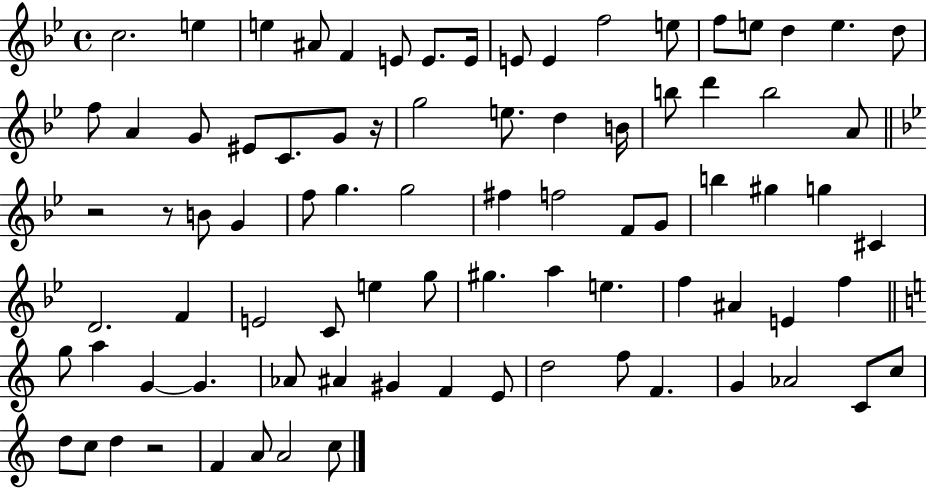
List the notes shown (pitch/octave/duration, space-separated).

C5/h. E5/q E5/q A#4/e F4/q E4/e E4/e. E4/s E4/e E4/q F5/h E5/e F5/e E5/e D5/q E5/q. D5/e F5/e A4/q G4/e E#4/e C4/e. G4/e R/s G5/h E5/e. D5/q B4/s B5/e D6/q B5/h A4/e R/h R/e B4/e G4/q F5/e G5/q. G5/h F#5/q F5/h F4/e G4/e B5/q G#5/q G5/q C#4/q D4/h. F4/q E4/h C4/e E5/q G5/e G#5/q. A5/q E5/q. F5/q A#4/q E4/q F5/q G5/e A5/q G4/q G4/q. Ab4/e A#4/q G#4/q F4/q E4/e D5/h F5/e F4/q. G4/q Ab4/h C4/e C5/e D5/e C5/e D5/q R/h F4/q A4/e A4/h C5/e